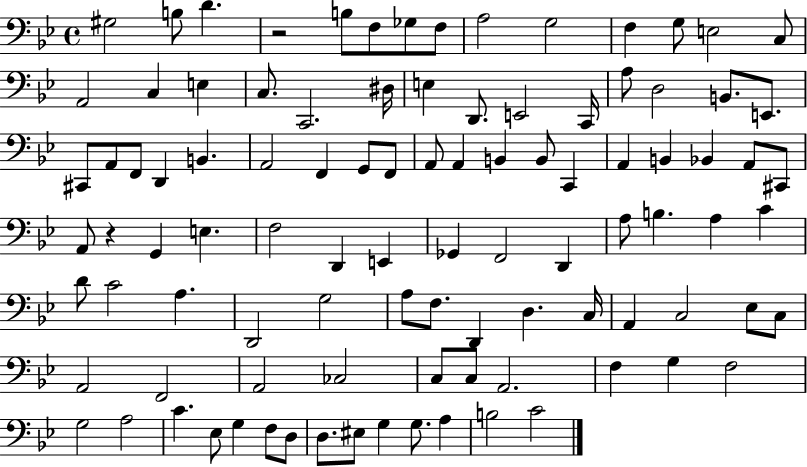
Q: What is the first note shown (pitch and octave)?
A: G#3